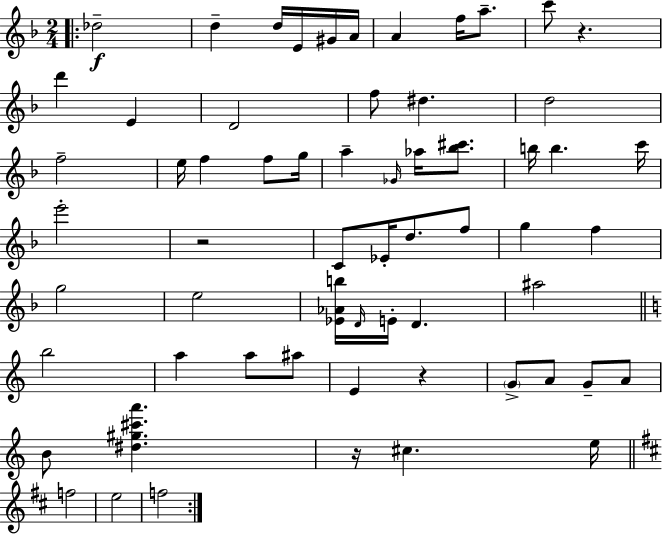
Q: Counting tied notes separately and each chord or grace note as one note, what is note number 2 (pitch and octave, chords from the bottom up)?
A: D5